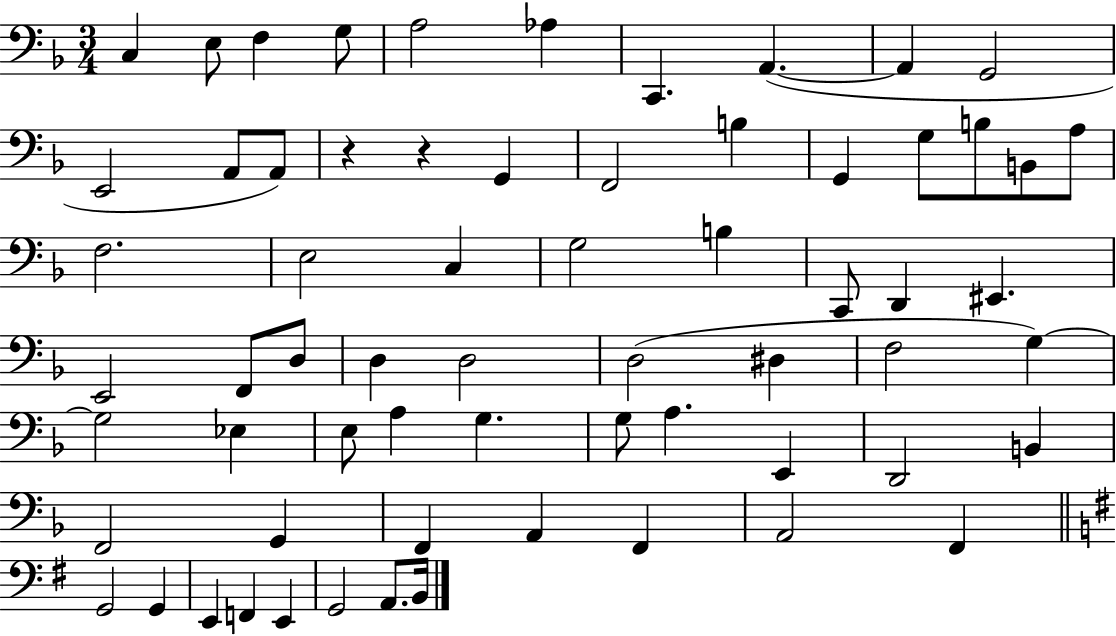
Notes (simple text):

C3/q E3/e F3/q G3/e A3/h Ab3/q C2/q. A2/q. A2/q G2/h E2/h A2/e A2/e R/q R/q G2/q F2/h B3/q G2/q G3/e B3/e B2/e A3/e F3/h. E3/h C3/q G3/h B3/q C2/e D2/q E#2/q. E2/h F2/e D3/e D3/q D3/h D3/h D#3/q F3/h G3/q G3/h Eb3/q E3/e A3/q G3/q. G3/e A3/q. E2/q D2/h B2/q F2/h G2/q F2/q A2/q F2/q A2/h F2/q G2/h G2/q E2/q F2/q E2/q G2/h A2/e. B2/s